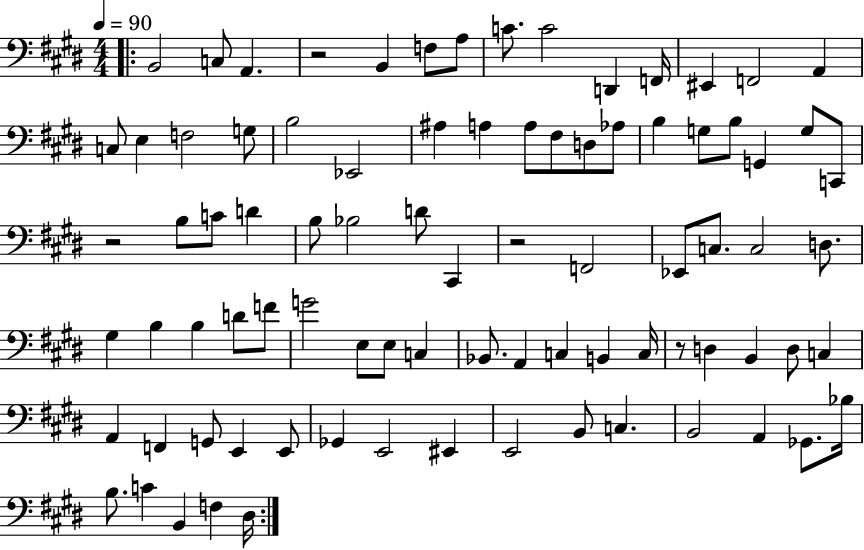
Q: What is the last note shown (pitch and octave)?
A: D#3